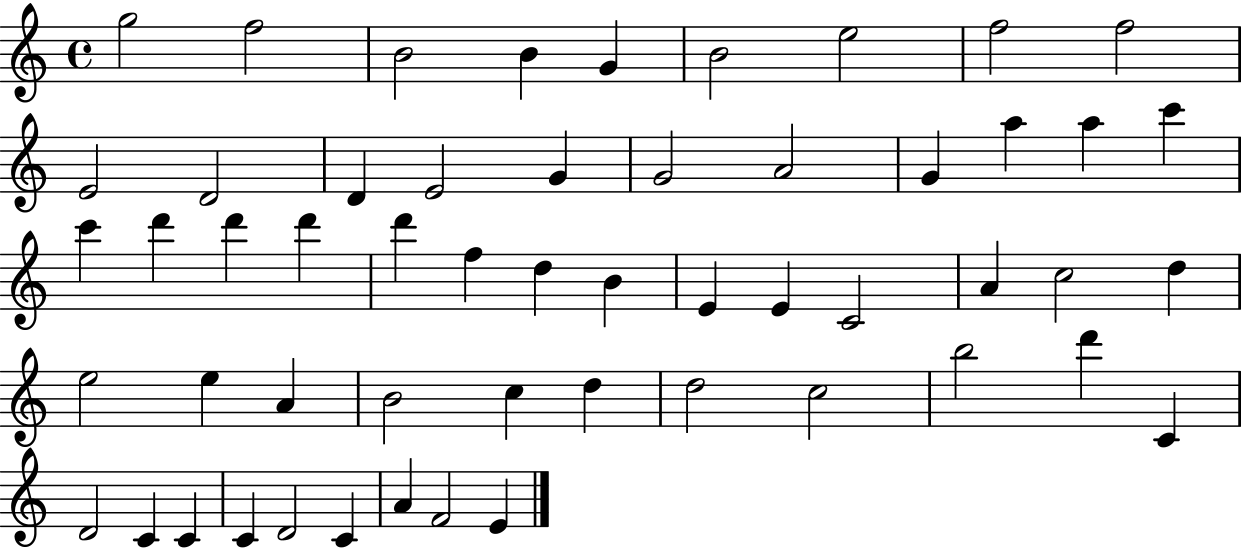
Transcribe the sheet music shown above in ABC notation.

X:1
T:
M:C
L:1/8
K:C
g4 f4 | B4 B2 G2 | B4 e4 | f4 f4 |
E4 D4 | D2 E4 G2 | G4 A4 | G2 a2 a2 c'2 |
c'2 d'2 d'2 d'2 | d'2 f2 d2 B2 | E2 E2 C4 | A2 c4 d2 |
e4 e2 A2 | B4 c2 d2 | d4 c4 | b4 d'2 C2 |
D4 C2 C2 | C2 D4 C2 | A2 F4 E2 |]